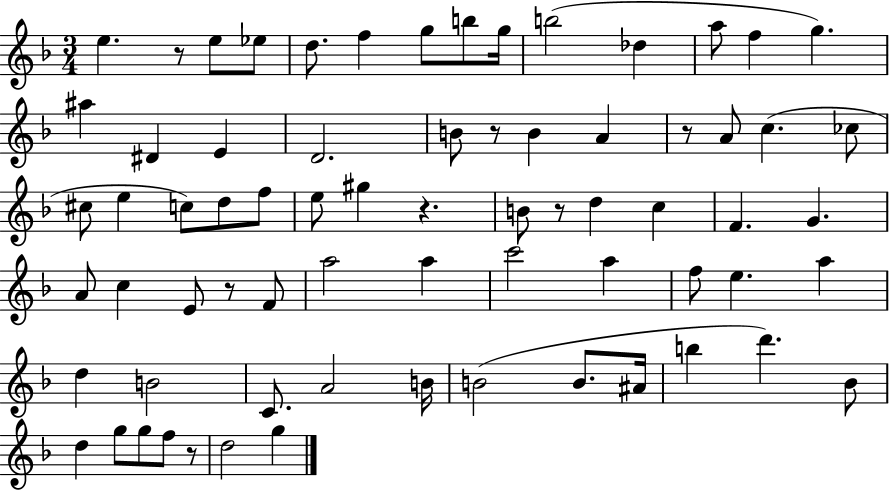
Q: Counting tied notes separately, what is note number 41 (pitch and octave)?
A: A5